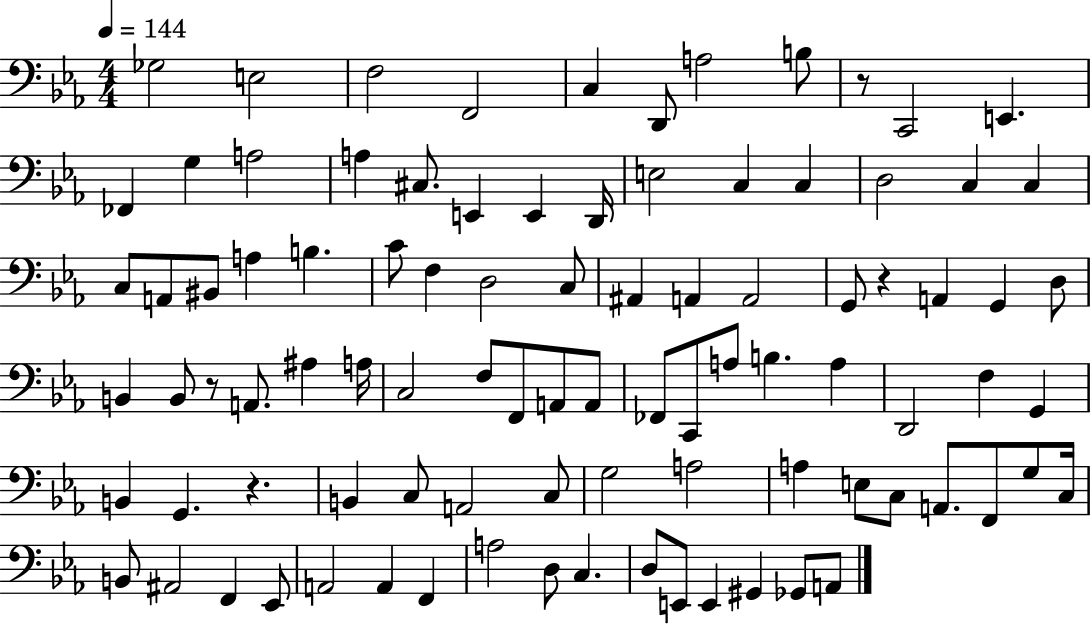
Gb3/h E3/h F3/h F2/h C3/q D2/e A3/h B3/e R/e C2/h E2/q. Fb2/q G3/q A3/h A3/q C#3/e. E2/q E2/q D2/s E3/h C3/q C3/q D3/h C3/q C3/q C3/e A2/e B#2/e A3/q B3/q. C4/e F3/q D3/h C3/e A#2/q A2/q A2/h G2/e R/q A2/q G2/q D3/e B2/q B2/e R/e A2/e. A#3/q A3/s C3/h F3/e F2/e A2/e A2/e Fb2/e C2/e A3/e B3/q. A3/q D2/h F3/q G2/q B2/q G2/q. R/q. B2/q C3/e A2/h C3/e G3/h A3/h A3/q E3/e C3/e A2/e. F2/e G3/e C3/s B2/e A#2/h F2/q Eb2/e A2/h A2/q F2/q A3/h D3/e C3/q. D3/e E2/e E2/q G#2/q Gb2/e A2/e